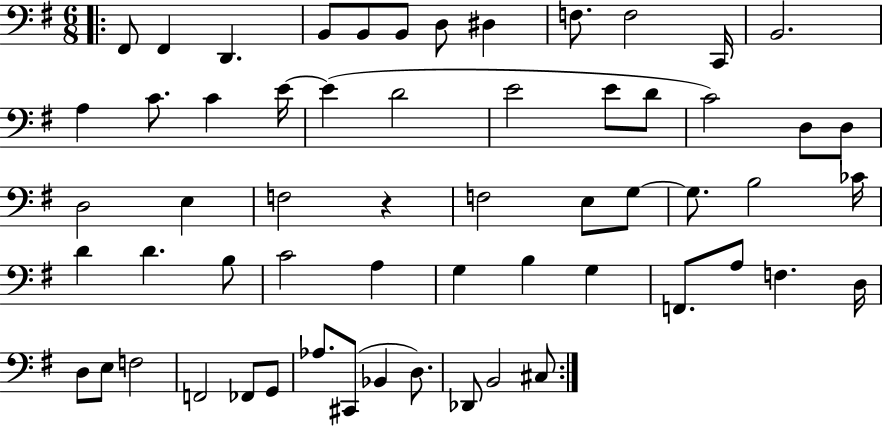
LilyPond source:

{
  \clef bass
  \numericTimeSignature
  \time 6/8
  \key g \major
  \repeat volta 2 { \bar ".|:" fis,8 fis,4 d,4. | b,8 b,8 b,8 d8 dis4 | f8. f2 c,16 | b,2. | \break a4 c'8. c'4 e'16~ | e'4( d'2 | e'2 e'8 d'8 | c'2) d8 d8 | \break d2 e4 | f2 r4 | f2 e8 g8~ | g8. b2 ces'16 | \break d'4 d'4. b8 | c'2 a4 | g4 b4 g4 | f,8. a8 f4. d16 | \break d8 e8 f2 | f,2 fes,8 g,8 | aes8. cis,8( bes,4 d8.) | des,8 b,2 cis8 | \break }
}